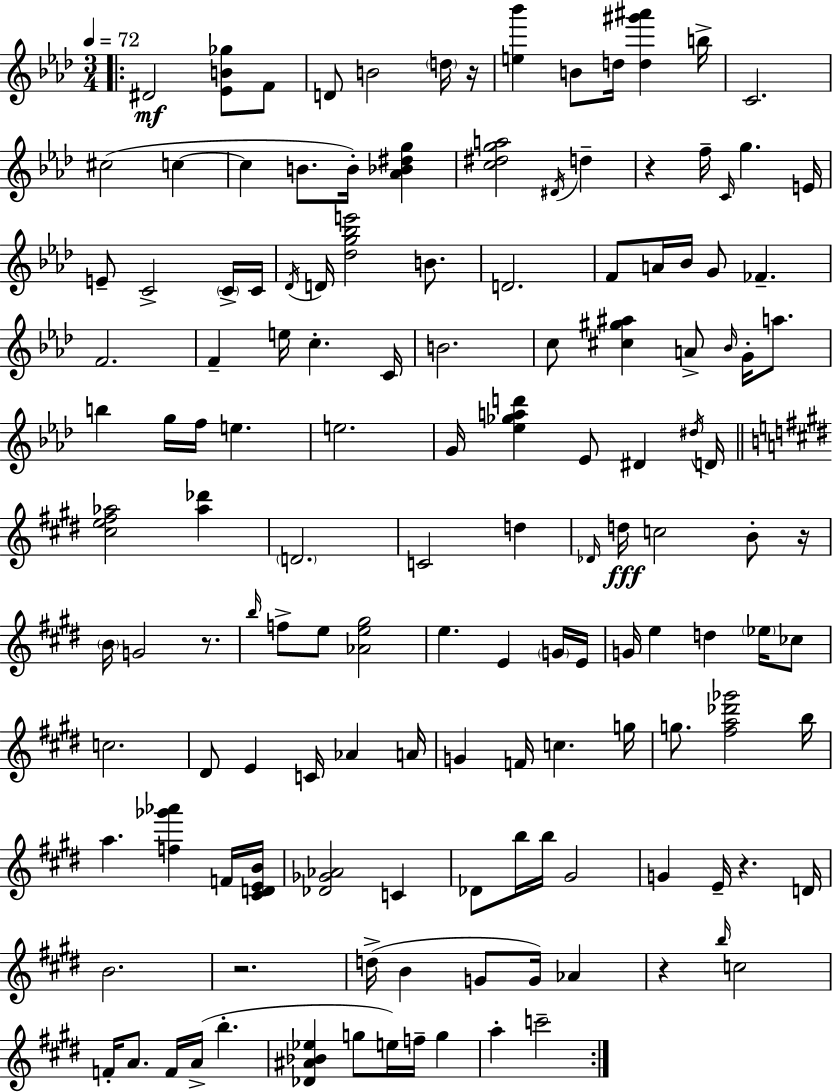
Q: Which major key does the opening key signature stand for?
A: Ab major